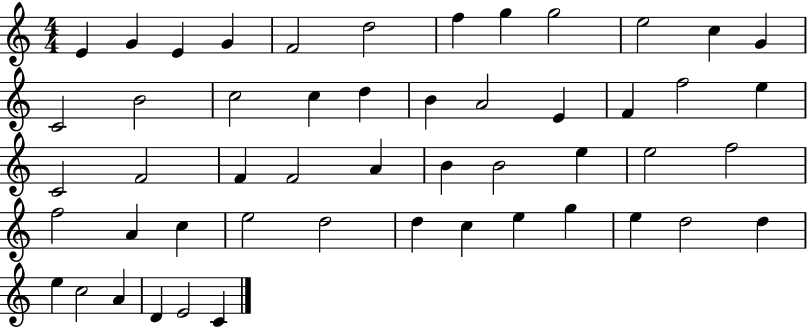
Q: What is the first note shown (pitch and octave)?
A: E4